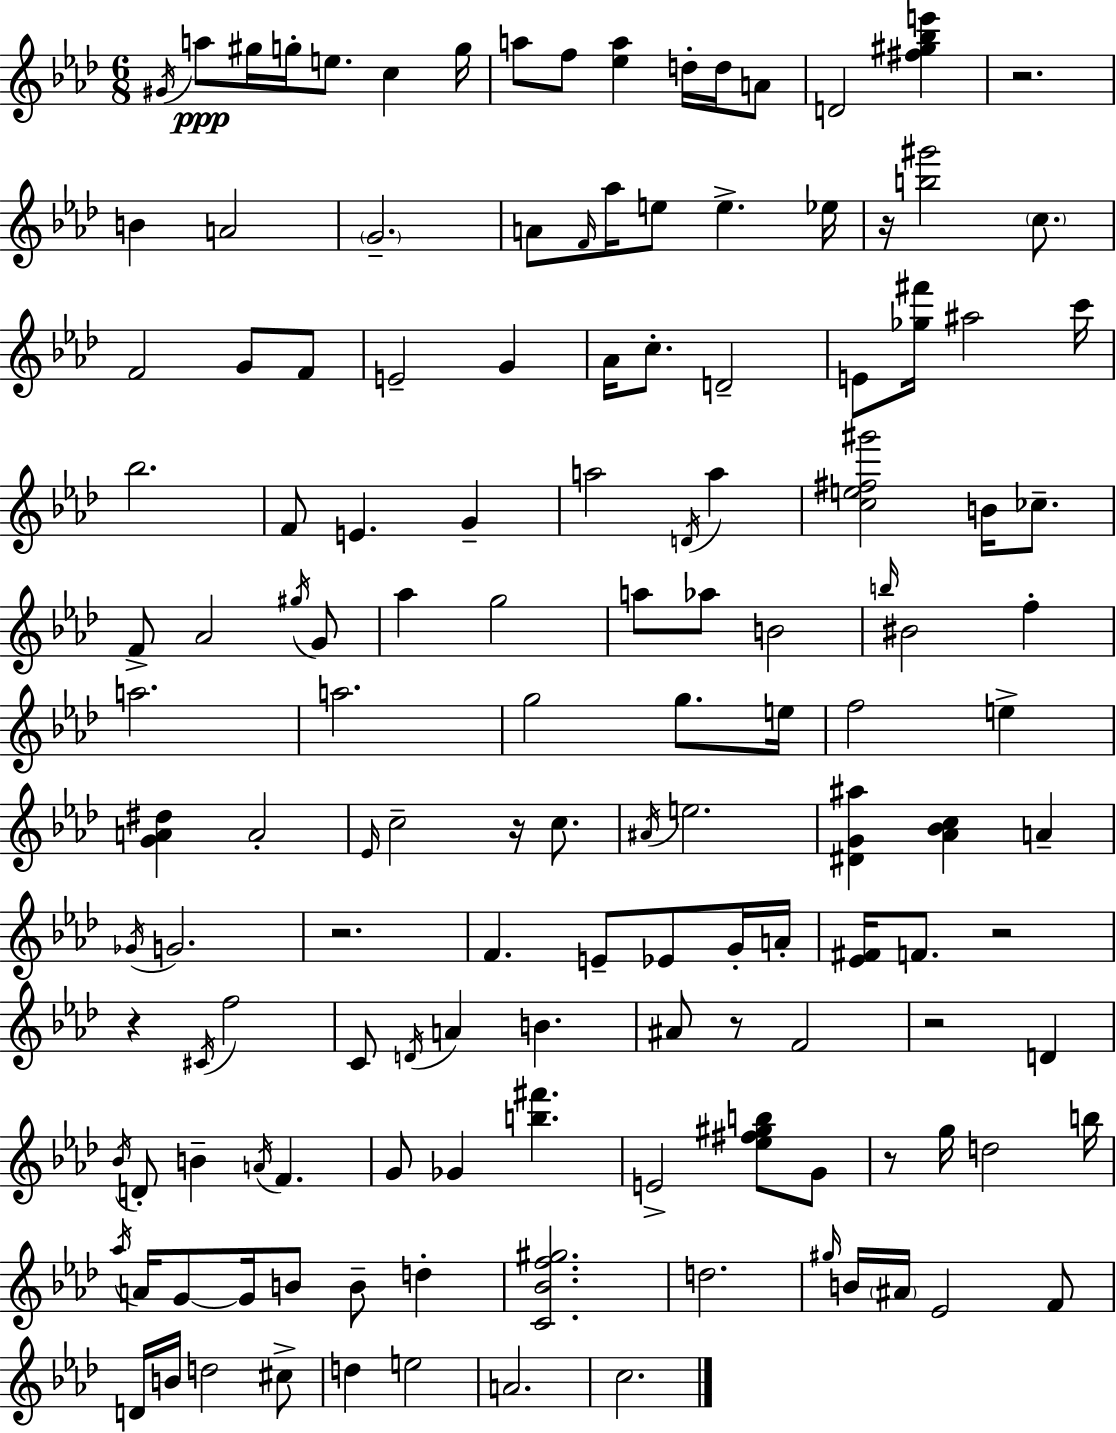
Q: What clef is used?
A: treble